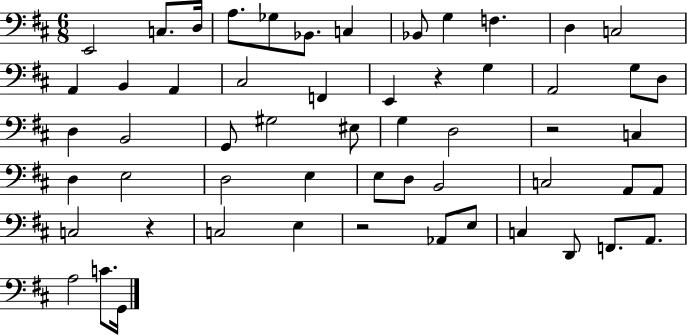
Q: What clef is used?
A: bass